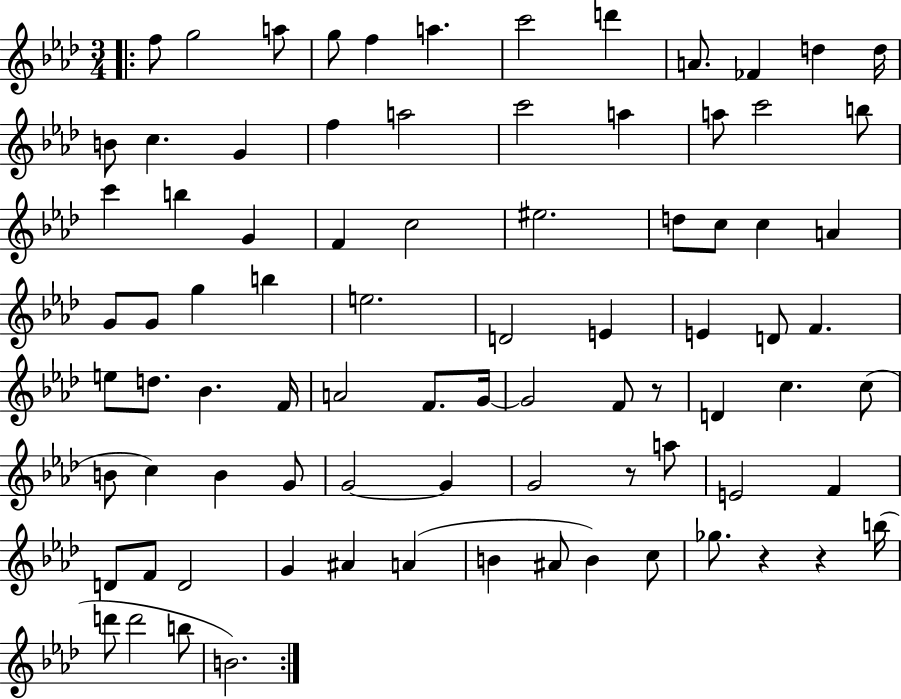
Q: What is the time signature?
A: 3/4